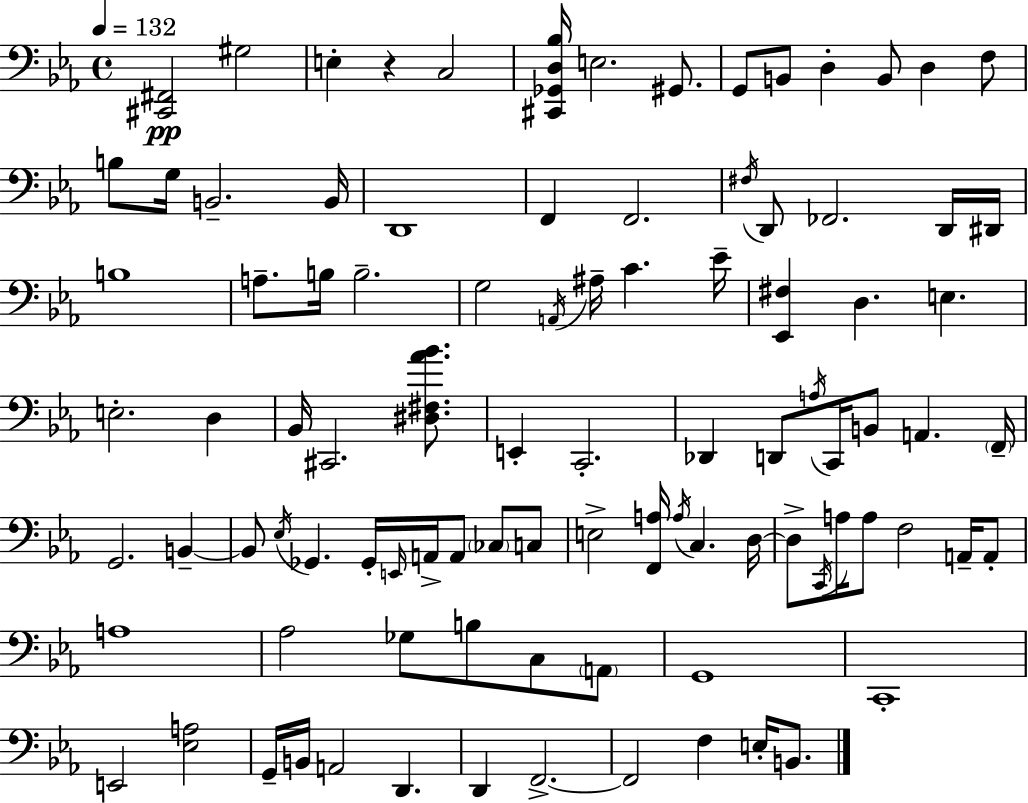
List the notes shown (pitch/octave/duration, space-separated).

[C#2,F#2]/h G#3/h E3/q R/q C3/h [C#2,Gb2,D3,Bb3]/s E3/h. G#2/e. G2/e B2/e D3/q B2/e D3/q F3/e B3/e G3/s B2/h. B2/s D2/w F2/q F2/h. {F#3/s} D2/e Fb2/h. D2/s D#2/s B3/w A3/e. B3/s B3/h. G3/h {A2/s} A#3/s C4/q. Eb4/s [Eb2,F#3]/q D3/q. E3/q. E3/h. D3/q Bb2/s C#2/h. [D#3,F#3,Ab4,Bb4]/e. E2/q C2/h. Db2/q D2/e {A3/s} C2/s B2/e A2/q. F2/s G2/h. B2/q B2/e {Eb3/s} Gb2/q. Gb2/s {E2/s} A2/s A2/e Cb3/e C3/e E3/h [F2,A3]/s {A3/s} C3/q. D3/s D3/e {C2/s} A3/s A3/e F3/h A2/s A2/e A3/w Ab3/h Gb3/e B3/e C3/e A2/e G2/w C2/w E2/h [Eb3,A3]/h G2/s B2/s A2/h D2/q. D2/q F2/h. F2/h F3/q E3/s B2/e.